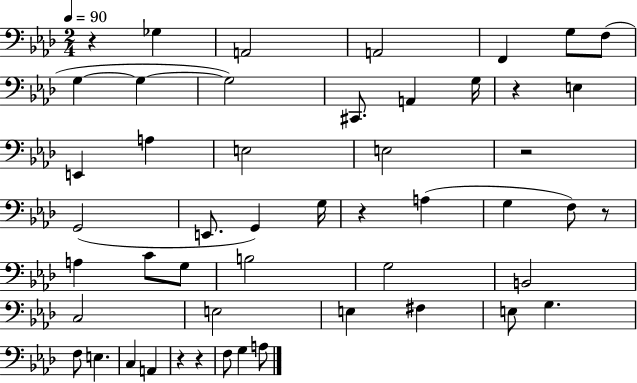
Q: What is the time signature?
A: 2/4